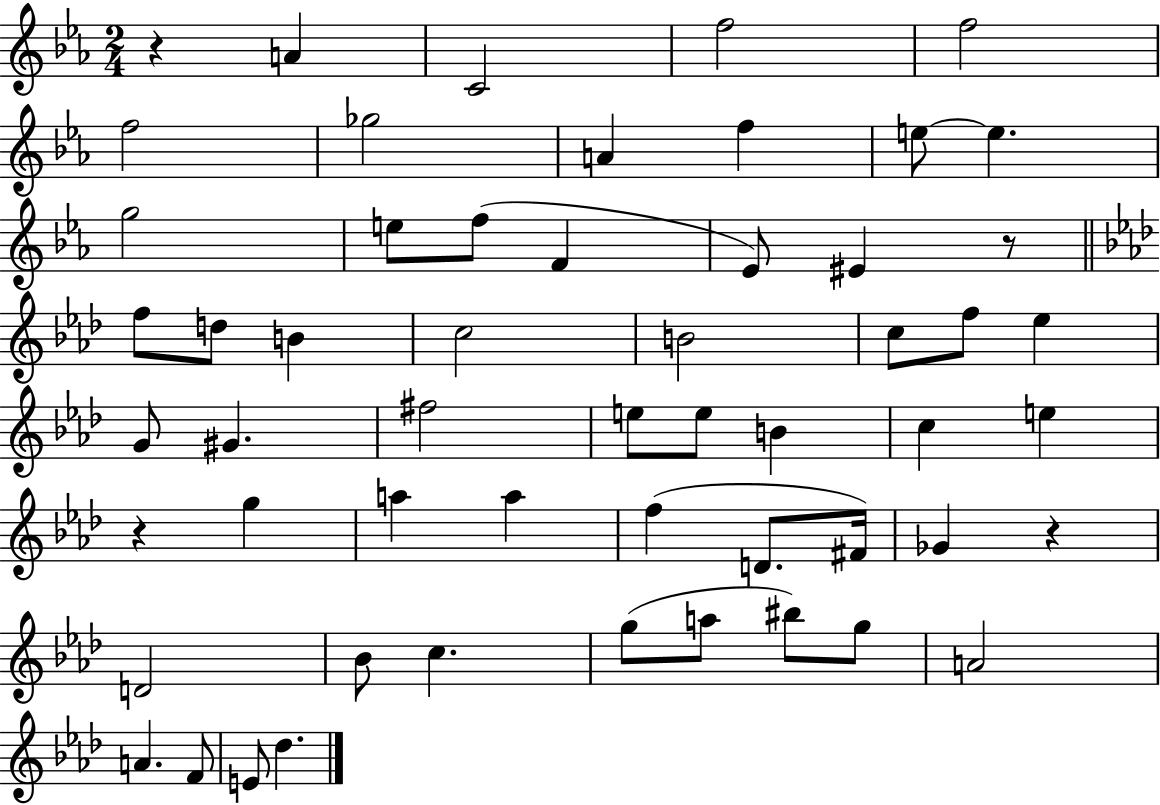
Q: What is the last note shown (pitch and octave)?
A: Db5